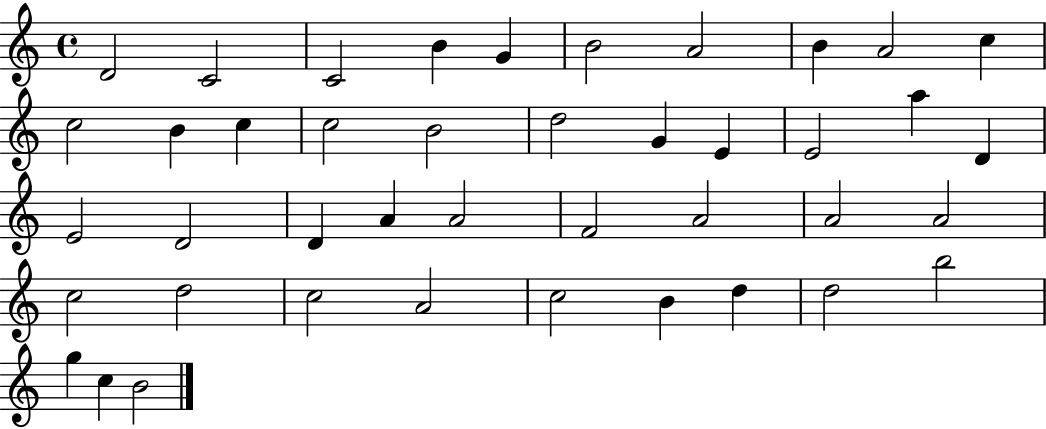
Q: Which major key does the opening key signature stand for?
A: C major